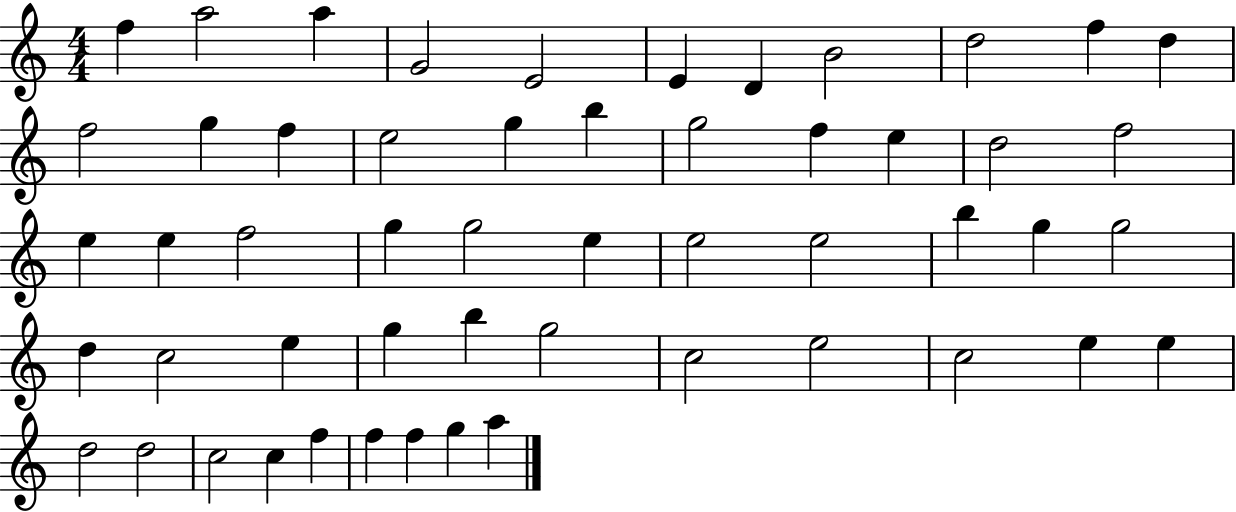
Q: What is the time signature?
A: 4/4